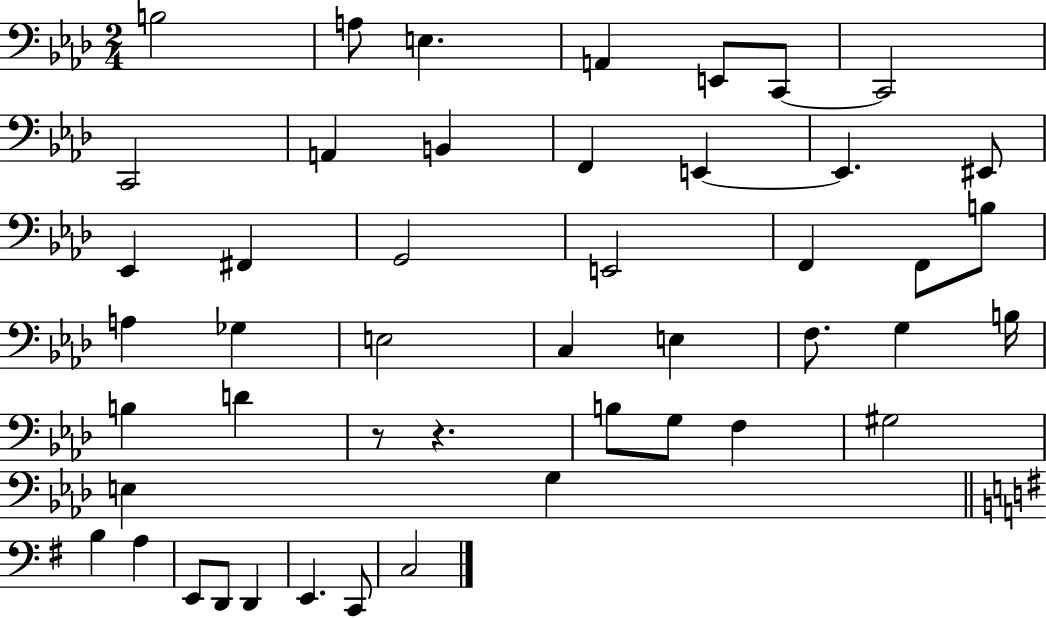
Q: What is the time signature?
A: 2/4